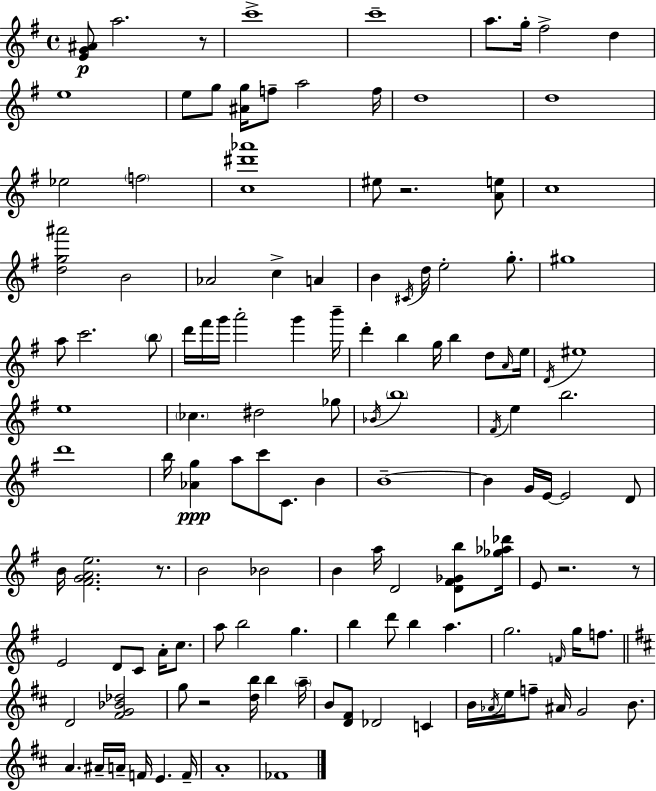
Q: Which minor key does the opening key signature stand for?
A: E minor